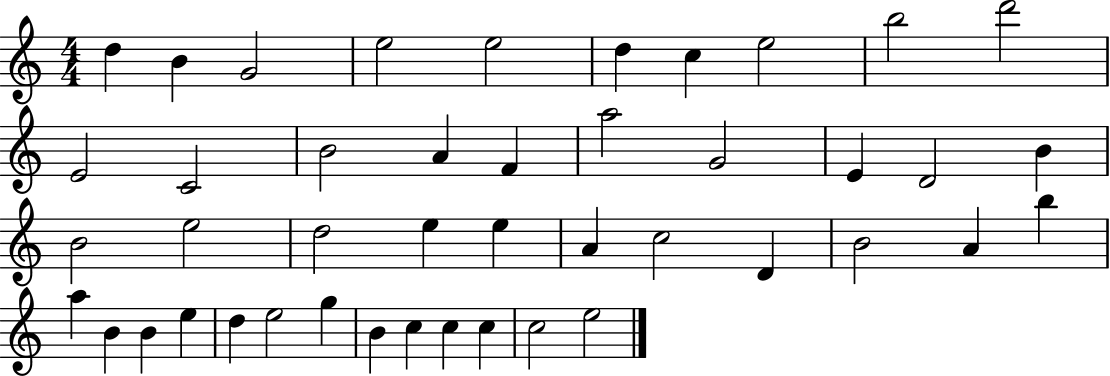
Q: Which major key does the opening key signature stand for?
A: C major